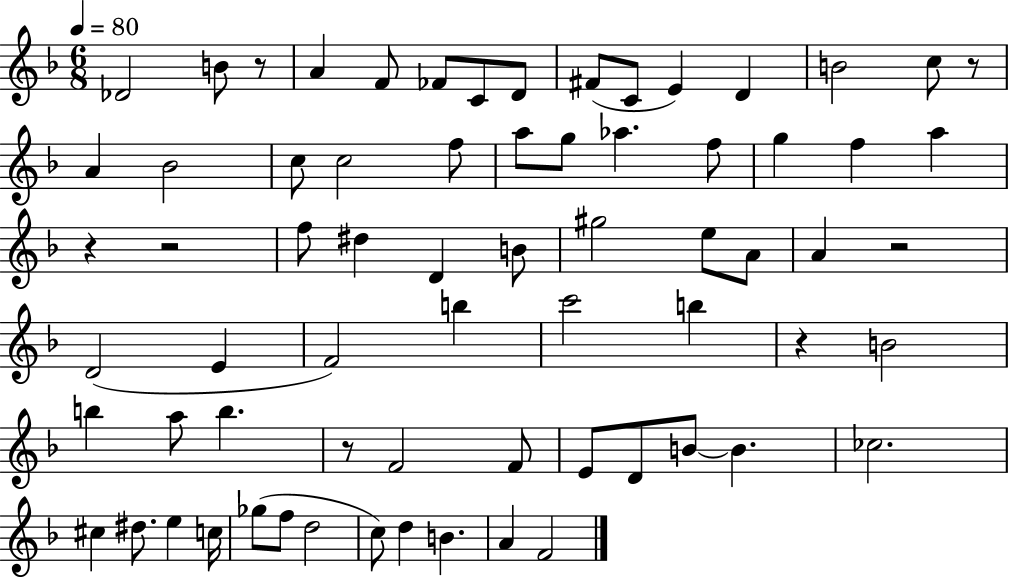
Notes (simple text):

Db4/h B4/e R/e A4/q F4/e Fb4/e C4/e D4/e F#4/e C4/e E4/q D4/q B4/h C5/e R/e A4/q Bb4/h C5/e C5/h F5/e A5/e G5/e Ab5/q. F5/e G5/q F5/q A5/q R/q R/h F5/e D#5/q D4/q B4/e G#5/h E5/e A4/e A4/q R/h D4/h E4/q F4/h B5/q C6/h B5/q R/q B4/h B5/q A5/e B5/q. R/e F4/h F4/e E4/e D4/e B4/e B4/q. Cb5/h. C#5/q D#5/e. E5/q C5/s Gb5/e F5/e D5/h C5/e D5/q B4/q. A4/q F4/h